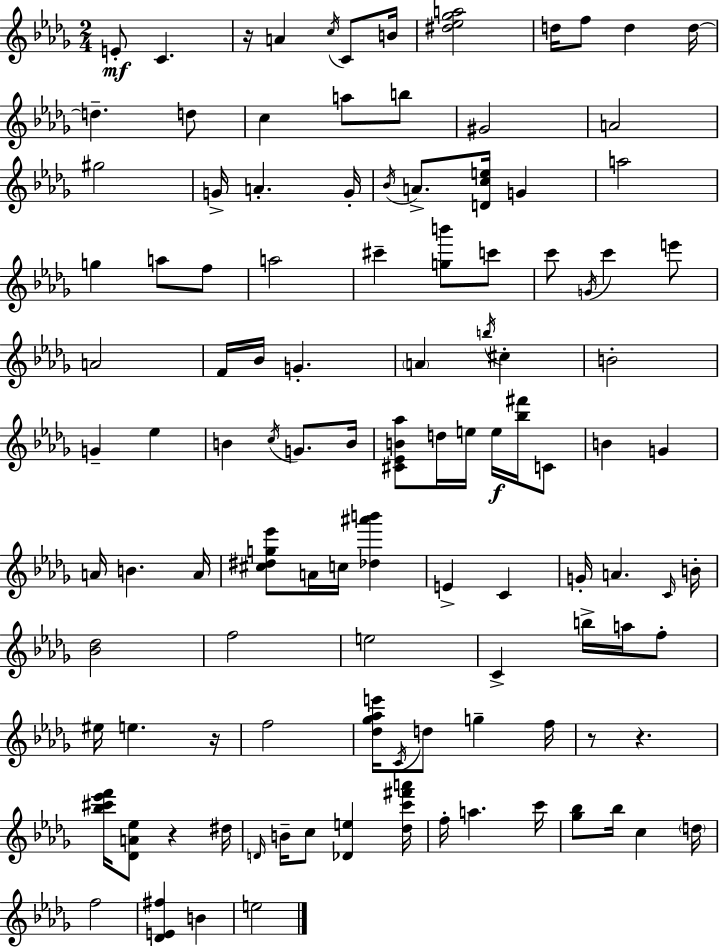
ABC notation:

X:1
T:
M:2/4
L:1/8
K:Bbm
!mf!.=E C3 | z/2 =A2 {/c/2} C =B/2 | [^deg=a]4 | =d/2 f =d2 =d/2- |
!tenuto!=d3 =d | c2 =a =b | ^G4 | =A4 |
^g4 | !accent!=G/2 .=A3 .=G/2 | {/B/2} !accent!=A3/2 [=Dc=e]/2 =G2 | =a4 |
=g2 =a f | =a4 | !tenuto!^c'2 [=g=b'] =c' | c' {/=G/2} c'2 =e' |
=A4 | F/2 B/2 .=G3 | =A2 {/=b/2} .^c2 | .=B4 |
!tenuto!=G2 e2 | =B2 {/c/2} =G3/2 =B/2 | [^CE=Ba] =d/2 =e/2 !f!=e/2 [_b^f']/2 =C | =B2 =G2 |
=A/2 =B3 =A/2 | [^c^d=ge'] =A/2 =c/2 [_d^a'=b']2 | !accent!=E2 C2 | .=G/2 =A3 {C/2} .=B/2 |
[Bd]4 | f4 | =e4 | !accent!C2 !accent!=b/2 =a/2 .f |
^e/2 =e3 z/2 | f4 | [dga=e']/2 {/C/2} =d !tenuto!=g2 f/2 | z z3 |
[b^c'e'f']/2 [D=Ae] z2 ^d/2 | {=D/2} !tenuto!=B/2 c [_D=e]2 [_dc'^f'=a']/2 | .f/2 =a3 c'/2 | [gb] b/2 c2 =d/2 |
f4 | [D=E^f]2 =B2 | =e4 |]